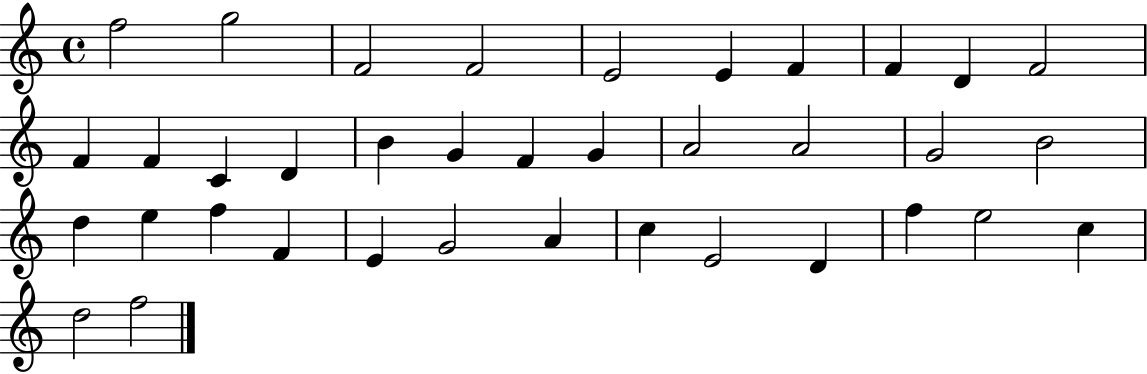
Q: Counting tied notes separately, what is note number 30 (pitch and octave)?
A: C5